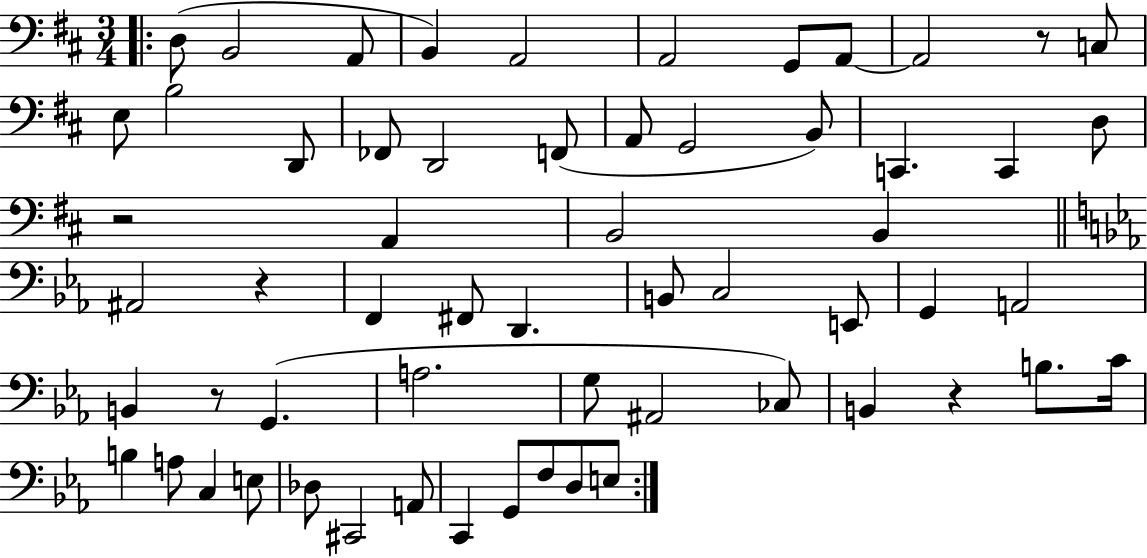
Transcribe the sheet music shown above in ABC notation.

X:1
T:
M:3/4
L:1/8
K:D clef=bass
|: (D, B,,4 A,, | B,,2) A,,4 | A,,4 G,, A,,- | A,,4 z =C, |
E, B,4 D,, | _F,, D,,4 (=F,, | A,, G,,4 B,,) | =C,,3 =C,,2 D, |
z4 A,,2 | B,,4 B,,2 ||
K:Eb clef=bass
^A,,4 z2 | F,,2 ^F,, D,,3 | =B,, C,4 =E,, | G,,2 =A,,4 |
=B,,2 z (G,,3 | =A,6 | G, ^A,,4 _C,) | =B,,2 z2 =B,3/2 C/2 |
=B,2 =A, C,2 =E, | _D, ^C,,4 =A,, | C,,2 G,, F, D, =E, :|